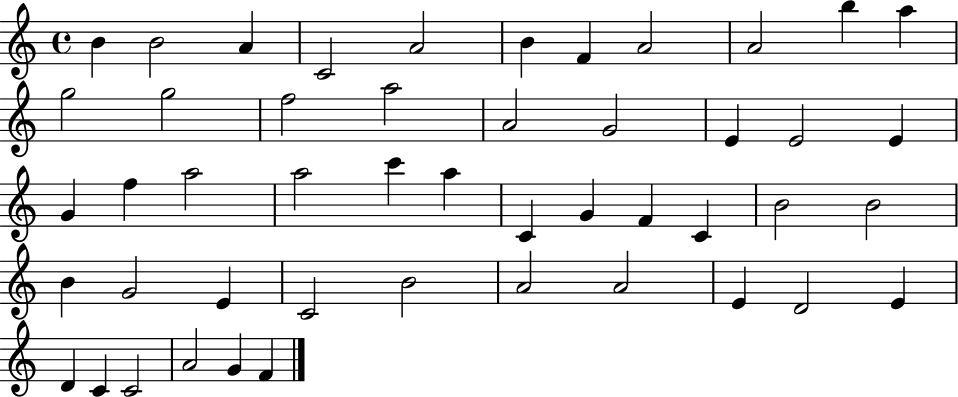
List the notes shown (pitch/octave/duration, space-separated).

B4/q B4/h A4/q C4/h A4/h B4/q F4/q A4/h A4/h B5/q A5/q G5/h G5/h F5/h A5/h A4/h G4/h E4/q E4/h E4/q G4/q F5/q A5/h A5/h C6/q A5/q C4/q G4/q F4/q C4/q B4/h B4/h B4/q G4/h E4/q C4/h B4/h A4/h A4/h E4/q D4/h E4/q D4/q C4/q C4/h A4/h G4/q F4/q